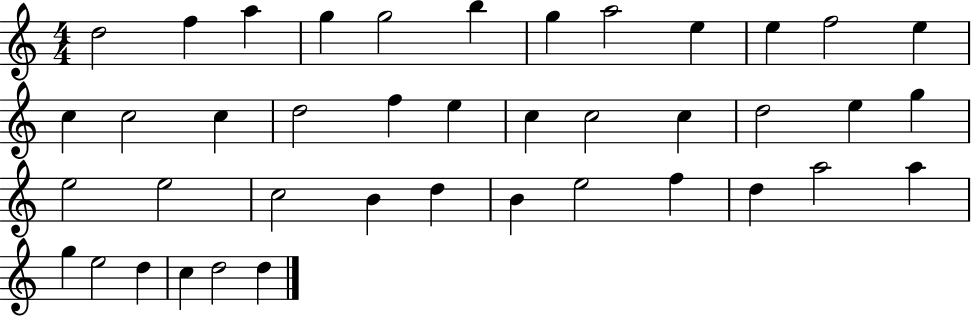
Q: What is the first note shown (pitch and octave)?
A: D5